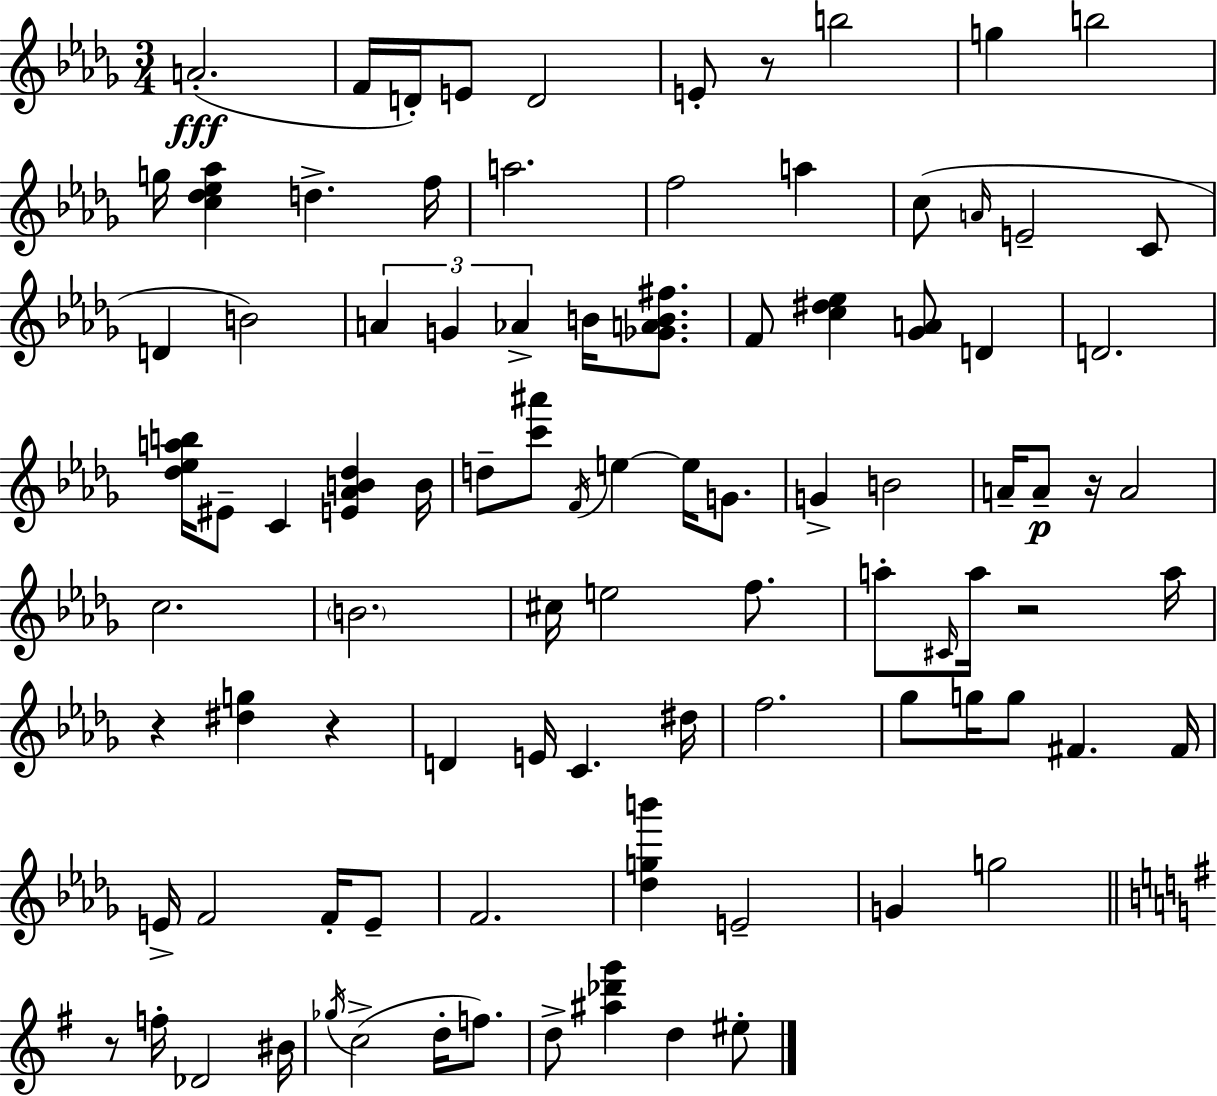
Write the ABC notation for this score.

X:1
T:
M:3/4
L:1/8
K:Bbm
(!fff!.=A6 | F/2 .=D/2) =E =D4 | .=E z =b4 | =g2 =b4 |
=g/2 [cdea]2 !accent!=d3 f/2 | =a6 | f4 =a2 | (c {=A/2} !tenuto!=E4 C |
=D2 =B4) | (3=A2 =G2 !accent!_A2 =B/2 [_G=A=B^f]3/2 | F [c^de]2 [G=A] =D2 | =D6 |
[de=a=b]/2 !tenuto!^E C2 [=E_A=Bd]2 =B/2 | !tenuto!=d [c'^a'] {/F/2} =e2- =e/2 =G3/2 | !accent!=G2 =B4 | !tenuto!=A/2 !p!!tenuto!=A z/2 =A4 |
c6 | =B6 | ^c/2 =e4 f3/2 | .=a {^C/2} =a/2 z4 =a/2 |
z2 [^d=g]2 z2 | =D2 =E/2 C3 ^d/2 | f6 | g =g/2 =g ^F3 ^F/2 |
!accent!=E/2 F4 .F/2 !tenuto!=E | F6 | [d=g=b']2 !tenuto!=E4 | =G2 =g4 ||
K:G
z .=f/2 _D4 ^B/2 | {/_g/2} (!accent!c4 .d/2 =f3/2) | !accent!d [^a_d'g']2 =d2 .^e |]